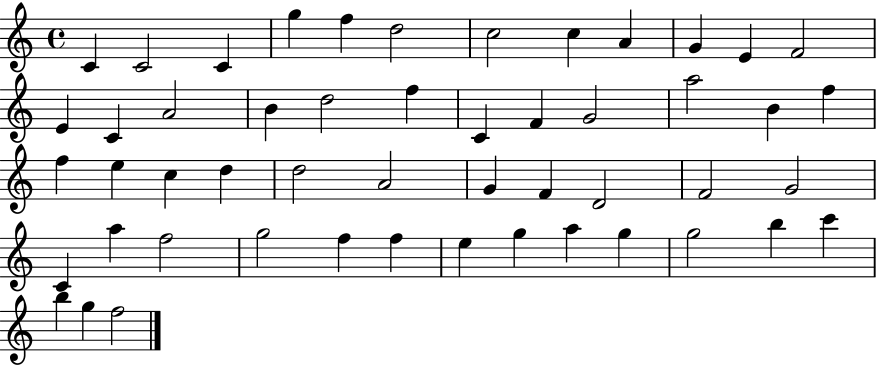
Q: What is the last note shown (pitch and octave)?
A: F5